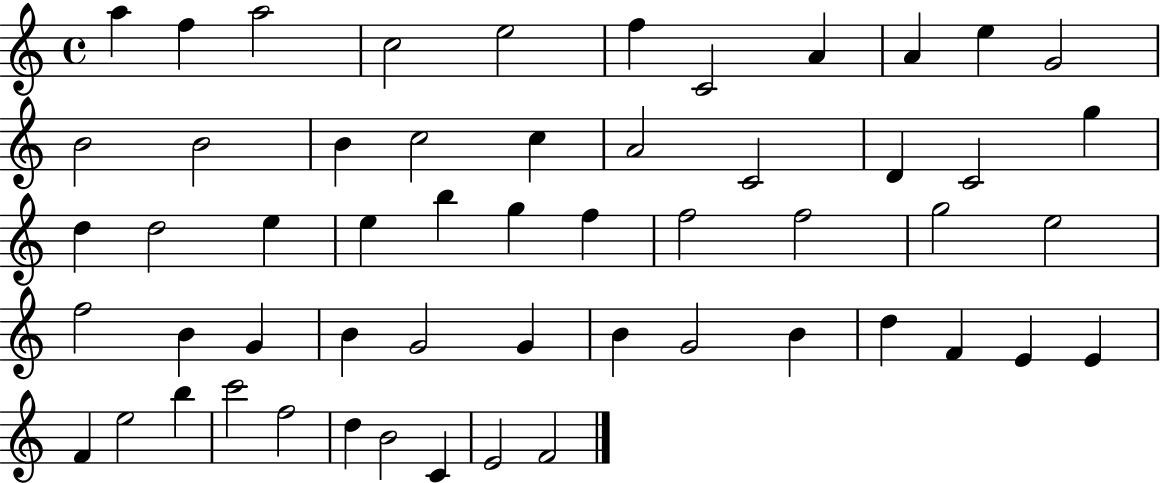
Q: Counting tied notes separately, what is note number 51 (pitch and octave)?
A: D5